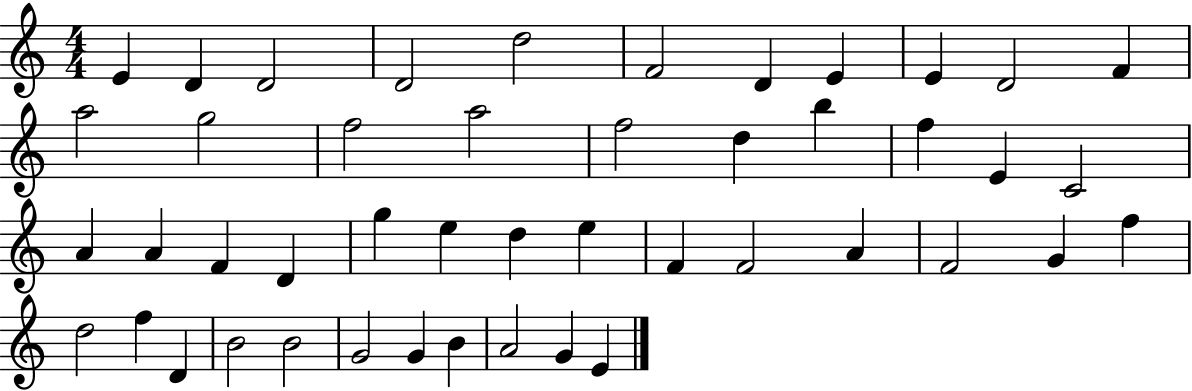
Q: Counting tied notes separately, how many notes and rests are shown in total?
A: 46